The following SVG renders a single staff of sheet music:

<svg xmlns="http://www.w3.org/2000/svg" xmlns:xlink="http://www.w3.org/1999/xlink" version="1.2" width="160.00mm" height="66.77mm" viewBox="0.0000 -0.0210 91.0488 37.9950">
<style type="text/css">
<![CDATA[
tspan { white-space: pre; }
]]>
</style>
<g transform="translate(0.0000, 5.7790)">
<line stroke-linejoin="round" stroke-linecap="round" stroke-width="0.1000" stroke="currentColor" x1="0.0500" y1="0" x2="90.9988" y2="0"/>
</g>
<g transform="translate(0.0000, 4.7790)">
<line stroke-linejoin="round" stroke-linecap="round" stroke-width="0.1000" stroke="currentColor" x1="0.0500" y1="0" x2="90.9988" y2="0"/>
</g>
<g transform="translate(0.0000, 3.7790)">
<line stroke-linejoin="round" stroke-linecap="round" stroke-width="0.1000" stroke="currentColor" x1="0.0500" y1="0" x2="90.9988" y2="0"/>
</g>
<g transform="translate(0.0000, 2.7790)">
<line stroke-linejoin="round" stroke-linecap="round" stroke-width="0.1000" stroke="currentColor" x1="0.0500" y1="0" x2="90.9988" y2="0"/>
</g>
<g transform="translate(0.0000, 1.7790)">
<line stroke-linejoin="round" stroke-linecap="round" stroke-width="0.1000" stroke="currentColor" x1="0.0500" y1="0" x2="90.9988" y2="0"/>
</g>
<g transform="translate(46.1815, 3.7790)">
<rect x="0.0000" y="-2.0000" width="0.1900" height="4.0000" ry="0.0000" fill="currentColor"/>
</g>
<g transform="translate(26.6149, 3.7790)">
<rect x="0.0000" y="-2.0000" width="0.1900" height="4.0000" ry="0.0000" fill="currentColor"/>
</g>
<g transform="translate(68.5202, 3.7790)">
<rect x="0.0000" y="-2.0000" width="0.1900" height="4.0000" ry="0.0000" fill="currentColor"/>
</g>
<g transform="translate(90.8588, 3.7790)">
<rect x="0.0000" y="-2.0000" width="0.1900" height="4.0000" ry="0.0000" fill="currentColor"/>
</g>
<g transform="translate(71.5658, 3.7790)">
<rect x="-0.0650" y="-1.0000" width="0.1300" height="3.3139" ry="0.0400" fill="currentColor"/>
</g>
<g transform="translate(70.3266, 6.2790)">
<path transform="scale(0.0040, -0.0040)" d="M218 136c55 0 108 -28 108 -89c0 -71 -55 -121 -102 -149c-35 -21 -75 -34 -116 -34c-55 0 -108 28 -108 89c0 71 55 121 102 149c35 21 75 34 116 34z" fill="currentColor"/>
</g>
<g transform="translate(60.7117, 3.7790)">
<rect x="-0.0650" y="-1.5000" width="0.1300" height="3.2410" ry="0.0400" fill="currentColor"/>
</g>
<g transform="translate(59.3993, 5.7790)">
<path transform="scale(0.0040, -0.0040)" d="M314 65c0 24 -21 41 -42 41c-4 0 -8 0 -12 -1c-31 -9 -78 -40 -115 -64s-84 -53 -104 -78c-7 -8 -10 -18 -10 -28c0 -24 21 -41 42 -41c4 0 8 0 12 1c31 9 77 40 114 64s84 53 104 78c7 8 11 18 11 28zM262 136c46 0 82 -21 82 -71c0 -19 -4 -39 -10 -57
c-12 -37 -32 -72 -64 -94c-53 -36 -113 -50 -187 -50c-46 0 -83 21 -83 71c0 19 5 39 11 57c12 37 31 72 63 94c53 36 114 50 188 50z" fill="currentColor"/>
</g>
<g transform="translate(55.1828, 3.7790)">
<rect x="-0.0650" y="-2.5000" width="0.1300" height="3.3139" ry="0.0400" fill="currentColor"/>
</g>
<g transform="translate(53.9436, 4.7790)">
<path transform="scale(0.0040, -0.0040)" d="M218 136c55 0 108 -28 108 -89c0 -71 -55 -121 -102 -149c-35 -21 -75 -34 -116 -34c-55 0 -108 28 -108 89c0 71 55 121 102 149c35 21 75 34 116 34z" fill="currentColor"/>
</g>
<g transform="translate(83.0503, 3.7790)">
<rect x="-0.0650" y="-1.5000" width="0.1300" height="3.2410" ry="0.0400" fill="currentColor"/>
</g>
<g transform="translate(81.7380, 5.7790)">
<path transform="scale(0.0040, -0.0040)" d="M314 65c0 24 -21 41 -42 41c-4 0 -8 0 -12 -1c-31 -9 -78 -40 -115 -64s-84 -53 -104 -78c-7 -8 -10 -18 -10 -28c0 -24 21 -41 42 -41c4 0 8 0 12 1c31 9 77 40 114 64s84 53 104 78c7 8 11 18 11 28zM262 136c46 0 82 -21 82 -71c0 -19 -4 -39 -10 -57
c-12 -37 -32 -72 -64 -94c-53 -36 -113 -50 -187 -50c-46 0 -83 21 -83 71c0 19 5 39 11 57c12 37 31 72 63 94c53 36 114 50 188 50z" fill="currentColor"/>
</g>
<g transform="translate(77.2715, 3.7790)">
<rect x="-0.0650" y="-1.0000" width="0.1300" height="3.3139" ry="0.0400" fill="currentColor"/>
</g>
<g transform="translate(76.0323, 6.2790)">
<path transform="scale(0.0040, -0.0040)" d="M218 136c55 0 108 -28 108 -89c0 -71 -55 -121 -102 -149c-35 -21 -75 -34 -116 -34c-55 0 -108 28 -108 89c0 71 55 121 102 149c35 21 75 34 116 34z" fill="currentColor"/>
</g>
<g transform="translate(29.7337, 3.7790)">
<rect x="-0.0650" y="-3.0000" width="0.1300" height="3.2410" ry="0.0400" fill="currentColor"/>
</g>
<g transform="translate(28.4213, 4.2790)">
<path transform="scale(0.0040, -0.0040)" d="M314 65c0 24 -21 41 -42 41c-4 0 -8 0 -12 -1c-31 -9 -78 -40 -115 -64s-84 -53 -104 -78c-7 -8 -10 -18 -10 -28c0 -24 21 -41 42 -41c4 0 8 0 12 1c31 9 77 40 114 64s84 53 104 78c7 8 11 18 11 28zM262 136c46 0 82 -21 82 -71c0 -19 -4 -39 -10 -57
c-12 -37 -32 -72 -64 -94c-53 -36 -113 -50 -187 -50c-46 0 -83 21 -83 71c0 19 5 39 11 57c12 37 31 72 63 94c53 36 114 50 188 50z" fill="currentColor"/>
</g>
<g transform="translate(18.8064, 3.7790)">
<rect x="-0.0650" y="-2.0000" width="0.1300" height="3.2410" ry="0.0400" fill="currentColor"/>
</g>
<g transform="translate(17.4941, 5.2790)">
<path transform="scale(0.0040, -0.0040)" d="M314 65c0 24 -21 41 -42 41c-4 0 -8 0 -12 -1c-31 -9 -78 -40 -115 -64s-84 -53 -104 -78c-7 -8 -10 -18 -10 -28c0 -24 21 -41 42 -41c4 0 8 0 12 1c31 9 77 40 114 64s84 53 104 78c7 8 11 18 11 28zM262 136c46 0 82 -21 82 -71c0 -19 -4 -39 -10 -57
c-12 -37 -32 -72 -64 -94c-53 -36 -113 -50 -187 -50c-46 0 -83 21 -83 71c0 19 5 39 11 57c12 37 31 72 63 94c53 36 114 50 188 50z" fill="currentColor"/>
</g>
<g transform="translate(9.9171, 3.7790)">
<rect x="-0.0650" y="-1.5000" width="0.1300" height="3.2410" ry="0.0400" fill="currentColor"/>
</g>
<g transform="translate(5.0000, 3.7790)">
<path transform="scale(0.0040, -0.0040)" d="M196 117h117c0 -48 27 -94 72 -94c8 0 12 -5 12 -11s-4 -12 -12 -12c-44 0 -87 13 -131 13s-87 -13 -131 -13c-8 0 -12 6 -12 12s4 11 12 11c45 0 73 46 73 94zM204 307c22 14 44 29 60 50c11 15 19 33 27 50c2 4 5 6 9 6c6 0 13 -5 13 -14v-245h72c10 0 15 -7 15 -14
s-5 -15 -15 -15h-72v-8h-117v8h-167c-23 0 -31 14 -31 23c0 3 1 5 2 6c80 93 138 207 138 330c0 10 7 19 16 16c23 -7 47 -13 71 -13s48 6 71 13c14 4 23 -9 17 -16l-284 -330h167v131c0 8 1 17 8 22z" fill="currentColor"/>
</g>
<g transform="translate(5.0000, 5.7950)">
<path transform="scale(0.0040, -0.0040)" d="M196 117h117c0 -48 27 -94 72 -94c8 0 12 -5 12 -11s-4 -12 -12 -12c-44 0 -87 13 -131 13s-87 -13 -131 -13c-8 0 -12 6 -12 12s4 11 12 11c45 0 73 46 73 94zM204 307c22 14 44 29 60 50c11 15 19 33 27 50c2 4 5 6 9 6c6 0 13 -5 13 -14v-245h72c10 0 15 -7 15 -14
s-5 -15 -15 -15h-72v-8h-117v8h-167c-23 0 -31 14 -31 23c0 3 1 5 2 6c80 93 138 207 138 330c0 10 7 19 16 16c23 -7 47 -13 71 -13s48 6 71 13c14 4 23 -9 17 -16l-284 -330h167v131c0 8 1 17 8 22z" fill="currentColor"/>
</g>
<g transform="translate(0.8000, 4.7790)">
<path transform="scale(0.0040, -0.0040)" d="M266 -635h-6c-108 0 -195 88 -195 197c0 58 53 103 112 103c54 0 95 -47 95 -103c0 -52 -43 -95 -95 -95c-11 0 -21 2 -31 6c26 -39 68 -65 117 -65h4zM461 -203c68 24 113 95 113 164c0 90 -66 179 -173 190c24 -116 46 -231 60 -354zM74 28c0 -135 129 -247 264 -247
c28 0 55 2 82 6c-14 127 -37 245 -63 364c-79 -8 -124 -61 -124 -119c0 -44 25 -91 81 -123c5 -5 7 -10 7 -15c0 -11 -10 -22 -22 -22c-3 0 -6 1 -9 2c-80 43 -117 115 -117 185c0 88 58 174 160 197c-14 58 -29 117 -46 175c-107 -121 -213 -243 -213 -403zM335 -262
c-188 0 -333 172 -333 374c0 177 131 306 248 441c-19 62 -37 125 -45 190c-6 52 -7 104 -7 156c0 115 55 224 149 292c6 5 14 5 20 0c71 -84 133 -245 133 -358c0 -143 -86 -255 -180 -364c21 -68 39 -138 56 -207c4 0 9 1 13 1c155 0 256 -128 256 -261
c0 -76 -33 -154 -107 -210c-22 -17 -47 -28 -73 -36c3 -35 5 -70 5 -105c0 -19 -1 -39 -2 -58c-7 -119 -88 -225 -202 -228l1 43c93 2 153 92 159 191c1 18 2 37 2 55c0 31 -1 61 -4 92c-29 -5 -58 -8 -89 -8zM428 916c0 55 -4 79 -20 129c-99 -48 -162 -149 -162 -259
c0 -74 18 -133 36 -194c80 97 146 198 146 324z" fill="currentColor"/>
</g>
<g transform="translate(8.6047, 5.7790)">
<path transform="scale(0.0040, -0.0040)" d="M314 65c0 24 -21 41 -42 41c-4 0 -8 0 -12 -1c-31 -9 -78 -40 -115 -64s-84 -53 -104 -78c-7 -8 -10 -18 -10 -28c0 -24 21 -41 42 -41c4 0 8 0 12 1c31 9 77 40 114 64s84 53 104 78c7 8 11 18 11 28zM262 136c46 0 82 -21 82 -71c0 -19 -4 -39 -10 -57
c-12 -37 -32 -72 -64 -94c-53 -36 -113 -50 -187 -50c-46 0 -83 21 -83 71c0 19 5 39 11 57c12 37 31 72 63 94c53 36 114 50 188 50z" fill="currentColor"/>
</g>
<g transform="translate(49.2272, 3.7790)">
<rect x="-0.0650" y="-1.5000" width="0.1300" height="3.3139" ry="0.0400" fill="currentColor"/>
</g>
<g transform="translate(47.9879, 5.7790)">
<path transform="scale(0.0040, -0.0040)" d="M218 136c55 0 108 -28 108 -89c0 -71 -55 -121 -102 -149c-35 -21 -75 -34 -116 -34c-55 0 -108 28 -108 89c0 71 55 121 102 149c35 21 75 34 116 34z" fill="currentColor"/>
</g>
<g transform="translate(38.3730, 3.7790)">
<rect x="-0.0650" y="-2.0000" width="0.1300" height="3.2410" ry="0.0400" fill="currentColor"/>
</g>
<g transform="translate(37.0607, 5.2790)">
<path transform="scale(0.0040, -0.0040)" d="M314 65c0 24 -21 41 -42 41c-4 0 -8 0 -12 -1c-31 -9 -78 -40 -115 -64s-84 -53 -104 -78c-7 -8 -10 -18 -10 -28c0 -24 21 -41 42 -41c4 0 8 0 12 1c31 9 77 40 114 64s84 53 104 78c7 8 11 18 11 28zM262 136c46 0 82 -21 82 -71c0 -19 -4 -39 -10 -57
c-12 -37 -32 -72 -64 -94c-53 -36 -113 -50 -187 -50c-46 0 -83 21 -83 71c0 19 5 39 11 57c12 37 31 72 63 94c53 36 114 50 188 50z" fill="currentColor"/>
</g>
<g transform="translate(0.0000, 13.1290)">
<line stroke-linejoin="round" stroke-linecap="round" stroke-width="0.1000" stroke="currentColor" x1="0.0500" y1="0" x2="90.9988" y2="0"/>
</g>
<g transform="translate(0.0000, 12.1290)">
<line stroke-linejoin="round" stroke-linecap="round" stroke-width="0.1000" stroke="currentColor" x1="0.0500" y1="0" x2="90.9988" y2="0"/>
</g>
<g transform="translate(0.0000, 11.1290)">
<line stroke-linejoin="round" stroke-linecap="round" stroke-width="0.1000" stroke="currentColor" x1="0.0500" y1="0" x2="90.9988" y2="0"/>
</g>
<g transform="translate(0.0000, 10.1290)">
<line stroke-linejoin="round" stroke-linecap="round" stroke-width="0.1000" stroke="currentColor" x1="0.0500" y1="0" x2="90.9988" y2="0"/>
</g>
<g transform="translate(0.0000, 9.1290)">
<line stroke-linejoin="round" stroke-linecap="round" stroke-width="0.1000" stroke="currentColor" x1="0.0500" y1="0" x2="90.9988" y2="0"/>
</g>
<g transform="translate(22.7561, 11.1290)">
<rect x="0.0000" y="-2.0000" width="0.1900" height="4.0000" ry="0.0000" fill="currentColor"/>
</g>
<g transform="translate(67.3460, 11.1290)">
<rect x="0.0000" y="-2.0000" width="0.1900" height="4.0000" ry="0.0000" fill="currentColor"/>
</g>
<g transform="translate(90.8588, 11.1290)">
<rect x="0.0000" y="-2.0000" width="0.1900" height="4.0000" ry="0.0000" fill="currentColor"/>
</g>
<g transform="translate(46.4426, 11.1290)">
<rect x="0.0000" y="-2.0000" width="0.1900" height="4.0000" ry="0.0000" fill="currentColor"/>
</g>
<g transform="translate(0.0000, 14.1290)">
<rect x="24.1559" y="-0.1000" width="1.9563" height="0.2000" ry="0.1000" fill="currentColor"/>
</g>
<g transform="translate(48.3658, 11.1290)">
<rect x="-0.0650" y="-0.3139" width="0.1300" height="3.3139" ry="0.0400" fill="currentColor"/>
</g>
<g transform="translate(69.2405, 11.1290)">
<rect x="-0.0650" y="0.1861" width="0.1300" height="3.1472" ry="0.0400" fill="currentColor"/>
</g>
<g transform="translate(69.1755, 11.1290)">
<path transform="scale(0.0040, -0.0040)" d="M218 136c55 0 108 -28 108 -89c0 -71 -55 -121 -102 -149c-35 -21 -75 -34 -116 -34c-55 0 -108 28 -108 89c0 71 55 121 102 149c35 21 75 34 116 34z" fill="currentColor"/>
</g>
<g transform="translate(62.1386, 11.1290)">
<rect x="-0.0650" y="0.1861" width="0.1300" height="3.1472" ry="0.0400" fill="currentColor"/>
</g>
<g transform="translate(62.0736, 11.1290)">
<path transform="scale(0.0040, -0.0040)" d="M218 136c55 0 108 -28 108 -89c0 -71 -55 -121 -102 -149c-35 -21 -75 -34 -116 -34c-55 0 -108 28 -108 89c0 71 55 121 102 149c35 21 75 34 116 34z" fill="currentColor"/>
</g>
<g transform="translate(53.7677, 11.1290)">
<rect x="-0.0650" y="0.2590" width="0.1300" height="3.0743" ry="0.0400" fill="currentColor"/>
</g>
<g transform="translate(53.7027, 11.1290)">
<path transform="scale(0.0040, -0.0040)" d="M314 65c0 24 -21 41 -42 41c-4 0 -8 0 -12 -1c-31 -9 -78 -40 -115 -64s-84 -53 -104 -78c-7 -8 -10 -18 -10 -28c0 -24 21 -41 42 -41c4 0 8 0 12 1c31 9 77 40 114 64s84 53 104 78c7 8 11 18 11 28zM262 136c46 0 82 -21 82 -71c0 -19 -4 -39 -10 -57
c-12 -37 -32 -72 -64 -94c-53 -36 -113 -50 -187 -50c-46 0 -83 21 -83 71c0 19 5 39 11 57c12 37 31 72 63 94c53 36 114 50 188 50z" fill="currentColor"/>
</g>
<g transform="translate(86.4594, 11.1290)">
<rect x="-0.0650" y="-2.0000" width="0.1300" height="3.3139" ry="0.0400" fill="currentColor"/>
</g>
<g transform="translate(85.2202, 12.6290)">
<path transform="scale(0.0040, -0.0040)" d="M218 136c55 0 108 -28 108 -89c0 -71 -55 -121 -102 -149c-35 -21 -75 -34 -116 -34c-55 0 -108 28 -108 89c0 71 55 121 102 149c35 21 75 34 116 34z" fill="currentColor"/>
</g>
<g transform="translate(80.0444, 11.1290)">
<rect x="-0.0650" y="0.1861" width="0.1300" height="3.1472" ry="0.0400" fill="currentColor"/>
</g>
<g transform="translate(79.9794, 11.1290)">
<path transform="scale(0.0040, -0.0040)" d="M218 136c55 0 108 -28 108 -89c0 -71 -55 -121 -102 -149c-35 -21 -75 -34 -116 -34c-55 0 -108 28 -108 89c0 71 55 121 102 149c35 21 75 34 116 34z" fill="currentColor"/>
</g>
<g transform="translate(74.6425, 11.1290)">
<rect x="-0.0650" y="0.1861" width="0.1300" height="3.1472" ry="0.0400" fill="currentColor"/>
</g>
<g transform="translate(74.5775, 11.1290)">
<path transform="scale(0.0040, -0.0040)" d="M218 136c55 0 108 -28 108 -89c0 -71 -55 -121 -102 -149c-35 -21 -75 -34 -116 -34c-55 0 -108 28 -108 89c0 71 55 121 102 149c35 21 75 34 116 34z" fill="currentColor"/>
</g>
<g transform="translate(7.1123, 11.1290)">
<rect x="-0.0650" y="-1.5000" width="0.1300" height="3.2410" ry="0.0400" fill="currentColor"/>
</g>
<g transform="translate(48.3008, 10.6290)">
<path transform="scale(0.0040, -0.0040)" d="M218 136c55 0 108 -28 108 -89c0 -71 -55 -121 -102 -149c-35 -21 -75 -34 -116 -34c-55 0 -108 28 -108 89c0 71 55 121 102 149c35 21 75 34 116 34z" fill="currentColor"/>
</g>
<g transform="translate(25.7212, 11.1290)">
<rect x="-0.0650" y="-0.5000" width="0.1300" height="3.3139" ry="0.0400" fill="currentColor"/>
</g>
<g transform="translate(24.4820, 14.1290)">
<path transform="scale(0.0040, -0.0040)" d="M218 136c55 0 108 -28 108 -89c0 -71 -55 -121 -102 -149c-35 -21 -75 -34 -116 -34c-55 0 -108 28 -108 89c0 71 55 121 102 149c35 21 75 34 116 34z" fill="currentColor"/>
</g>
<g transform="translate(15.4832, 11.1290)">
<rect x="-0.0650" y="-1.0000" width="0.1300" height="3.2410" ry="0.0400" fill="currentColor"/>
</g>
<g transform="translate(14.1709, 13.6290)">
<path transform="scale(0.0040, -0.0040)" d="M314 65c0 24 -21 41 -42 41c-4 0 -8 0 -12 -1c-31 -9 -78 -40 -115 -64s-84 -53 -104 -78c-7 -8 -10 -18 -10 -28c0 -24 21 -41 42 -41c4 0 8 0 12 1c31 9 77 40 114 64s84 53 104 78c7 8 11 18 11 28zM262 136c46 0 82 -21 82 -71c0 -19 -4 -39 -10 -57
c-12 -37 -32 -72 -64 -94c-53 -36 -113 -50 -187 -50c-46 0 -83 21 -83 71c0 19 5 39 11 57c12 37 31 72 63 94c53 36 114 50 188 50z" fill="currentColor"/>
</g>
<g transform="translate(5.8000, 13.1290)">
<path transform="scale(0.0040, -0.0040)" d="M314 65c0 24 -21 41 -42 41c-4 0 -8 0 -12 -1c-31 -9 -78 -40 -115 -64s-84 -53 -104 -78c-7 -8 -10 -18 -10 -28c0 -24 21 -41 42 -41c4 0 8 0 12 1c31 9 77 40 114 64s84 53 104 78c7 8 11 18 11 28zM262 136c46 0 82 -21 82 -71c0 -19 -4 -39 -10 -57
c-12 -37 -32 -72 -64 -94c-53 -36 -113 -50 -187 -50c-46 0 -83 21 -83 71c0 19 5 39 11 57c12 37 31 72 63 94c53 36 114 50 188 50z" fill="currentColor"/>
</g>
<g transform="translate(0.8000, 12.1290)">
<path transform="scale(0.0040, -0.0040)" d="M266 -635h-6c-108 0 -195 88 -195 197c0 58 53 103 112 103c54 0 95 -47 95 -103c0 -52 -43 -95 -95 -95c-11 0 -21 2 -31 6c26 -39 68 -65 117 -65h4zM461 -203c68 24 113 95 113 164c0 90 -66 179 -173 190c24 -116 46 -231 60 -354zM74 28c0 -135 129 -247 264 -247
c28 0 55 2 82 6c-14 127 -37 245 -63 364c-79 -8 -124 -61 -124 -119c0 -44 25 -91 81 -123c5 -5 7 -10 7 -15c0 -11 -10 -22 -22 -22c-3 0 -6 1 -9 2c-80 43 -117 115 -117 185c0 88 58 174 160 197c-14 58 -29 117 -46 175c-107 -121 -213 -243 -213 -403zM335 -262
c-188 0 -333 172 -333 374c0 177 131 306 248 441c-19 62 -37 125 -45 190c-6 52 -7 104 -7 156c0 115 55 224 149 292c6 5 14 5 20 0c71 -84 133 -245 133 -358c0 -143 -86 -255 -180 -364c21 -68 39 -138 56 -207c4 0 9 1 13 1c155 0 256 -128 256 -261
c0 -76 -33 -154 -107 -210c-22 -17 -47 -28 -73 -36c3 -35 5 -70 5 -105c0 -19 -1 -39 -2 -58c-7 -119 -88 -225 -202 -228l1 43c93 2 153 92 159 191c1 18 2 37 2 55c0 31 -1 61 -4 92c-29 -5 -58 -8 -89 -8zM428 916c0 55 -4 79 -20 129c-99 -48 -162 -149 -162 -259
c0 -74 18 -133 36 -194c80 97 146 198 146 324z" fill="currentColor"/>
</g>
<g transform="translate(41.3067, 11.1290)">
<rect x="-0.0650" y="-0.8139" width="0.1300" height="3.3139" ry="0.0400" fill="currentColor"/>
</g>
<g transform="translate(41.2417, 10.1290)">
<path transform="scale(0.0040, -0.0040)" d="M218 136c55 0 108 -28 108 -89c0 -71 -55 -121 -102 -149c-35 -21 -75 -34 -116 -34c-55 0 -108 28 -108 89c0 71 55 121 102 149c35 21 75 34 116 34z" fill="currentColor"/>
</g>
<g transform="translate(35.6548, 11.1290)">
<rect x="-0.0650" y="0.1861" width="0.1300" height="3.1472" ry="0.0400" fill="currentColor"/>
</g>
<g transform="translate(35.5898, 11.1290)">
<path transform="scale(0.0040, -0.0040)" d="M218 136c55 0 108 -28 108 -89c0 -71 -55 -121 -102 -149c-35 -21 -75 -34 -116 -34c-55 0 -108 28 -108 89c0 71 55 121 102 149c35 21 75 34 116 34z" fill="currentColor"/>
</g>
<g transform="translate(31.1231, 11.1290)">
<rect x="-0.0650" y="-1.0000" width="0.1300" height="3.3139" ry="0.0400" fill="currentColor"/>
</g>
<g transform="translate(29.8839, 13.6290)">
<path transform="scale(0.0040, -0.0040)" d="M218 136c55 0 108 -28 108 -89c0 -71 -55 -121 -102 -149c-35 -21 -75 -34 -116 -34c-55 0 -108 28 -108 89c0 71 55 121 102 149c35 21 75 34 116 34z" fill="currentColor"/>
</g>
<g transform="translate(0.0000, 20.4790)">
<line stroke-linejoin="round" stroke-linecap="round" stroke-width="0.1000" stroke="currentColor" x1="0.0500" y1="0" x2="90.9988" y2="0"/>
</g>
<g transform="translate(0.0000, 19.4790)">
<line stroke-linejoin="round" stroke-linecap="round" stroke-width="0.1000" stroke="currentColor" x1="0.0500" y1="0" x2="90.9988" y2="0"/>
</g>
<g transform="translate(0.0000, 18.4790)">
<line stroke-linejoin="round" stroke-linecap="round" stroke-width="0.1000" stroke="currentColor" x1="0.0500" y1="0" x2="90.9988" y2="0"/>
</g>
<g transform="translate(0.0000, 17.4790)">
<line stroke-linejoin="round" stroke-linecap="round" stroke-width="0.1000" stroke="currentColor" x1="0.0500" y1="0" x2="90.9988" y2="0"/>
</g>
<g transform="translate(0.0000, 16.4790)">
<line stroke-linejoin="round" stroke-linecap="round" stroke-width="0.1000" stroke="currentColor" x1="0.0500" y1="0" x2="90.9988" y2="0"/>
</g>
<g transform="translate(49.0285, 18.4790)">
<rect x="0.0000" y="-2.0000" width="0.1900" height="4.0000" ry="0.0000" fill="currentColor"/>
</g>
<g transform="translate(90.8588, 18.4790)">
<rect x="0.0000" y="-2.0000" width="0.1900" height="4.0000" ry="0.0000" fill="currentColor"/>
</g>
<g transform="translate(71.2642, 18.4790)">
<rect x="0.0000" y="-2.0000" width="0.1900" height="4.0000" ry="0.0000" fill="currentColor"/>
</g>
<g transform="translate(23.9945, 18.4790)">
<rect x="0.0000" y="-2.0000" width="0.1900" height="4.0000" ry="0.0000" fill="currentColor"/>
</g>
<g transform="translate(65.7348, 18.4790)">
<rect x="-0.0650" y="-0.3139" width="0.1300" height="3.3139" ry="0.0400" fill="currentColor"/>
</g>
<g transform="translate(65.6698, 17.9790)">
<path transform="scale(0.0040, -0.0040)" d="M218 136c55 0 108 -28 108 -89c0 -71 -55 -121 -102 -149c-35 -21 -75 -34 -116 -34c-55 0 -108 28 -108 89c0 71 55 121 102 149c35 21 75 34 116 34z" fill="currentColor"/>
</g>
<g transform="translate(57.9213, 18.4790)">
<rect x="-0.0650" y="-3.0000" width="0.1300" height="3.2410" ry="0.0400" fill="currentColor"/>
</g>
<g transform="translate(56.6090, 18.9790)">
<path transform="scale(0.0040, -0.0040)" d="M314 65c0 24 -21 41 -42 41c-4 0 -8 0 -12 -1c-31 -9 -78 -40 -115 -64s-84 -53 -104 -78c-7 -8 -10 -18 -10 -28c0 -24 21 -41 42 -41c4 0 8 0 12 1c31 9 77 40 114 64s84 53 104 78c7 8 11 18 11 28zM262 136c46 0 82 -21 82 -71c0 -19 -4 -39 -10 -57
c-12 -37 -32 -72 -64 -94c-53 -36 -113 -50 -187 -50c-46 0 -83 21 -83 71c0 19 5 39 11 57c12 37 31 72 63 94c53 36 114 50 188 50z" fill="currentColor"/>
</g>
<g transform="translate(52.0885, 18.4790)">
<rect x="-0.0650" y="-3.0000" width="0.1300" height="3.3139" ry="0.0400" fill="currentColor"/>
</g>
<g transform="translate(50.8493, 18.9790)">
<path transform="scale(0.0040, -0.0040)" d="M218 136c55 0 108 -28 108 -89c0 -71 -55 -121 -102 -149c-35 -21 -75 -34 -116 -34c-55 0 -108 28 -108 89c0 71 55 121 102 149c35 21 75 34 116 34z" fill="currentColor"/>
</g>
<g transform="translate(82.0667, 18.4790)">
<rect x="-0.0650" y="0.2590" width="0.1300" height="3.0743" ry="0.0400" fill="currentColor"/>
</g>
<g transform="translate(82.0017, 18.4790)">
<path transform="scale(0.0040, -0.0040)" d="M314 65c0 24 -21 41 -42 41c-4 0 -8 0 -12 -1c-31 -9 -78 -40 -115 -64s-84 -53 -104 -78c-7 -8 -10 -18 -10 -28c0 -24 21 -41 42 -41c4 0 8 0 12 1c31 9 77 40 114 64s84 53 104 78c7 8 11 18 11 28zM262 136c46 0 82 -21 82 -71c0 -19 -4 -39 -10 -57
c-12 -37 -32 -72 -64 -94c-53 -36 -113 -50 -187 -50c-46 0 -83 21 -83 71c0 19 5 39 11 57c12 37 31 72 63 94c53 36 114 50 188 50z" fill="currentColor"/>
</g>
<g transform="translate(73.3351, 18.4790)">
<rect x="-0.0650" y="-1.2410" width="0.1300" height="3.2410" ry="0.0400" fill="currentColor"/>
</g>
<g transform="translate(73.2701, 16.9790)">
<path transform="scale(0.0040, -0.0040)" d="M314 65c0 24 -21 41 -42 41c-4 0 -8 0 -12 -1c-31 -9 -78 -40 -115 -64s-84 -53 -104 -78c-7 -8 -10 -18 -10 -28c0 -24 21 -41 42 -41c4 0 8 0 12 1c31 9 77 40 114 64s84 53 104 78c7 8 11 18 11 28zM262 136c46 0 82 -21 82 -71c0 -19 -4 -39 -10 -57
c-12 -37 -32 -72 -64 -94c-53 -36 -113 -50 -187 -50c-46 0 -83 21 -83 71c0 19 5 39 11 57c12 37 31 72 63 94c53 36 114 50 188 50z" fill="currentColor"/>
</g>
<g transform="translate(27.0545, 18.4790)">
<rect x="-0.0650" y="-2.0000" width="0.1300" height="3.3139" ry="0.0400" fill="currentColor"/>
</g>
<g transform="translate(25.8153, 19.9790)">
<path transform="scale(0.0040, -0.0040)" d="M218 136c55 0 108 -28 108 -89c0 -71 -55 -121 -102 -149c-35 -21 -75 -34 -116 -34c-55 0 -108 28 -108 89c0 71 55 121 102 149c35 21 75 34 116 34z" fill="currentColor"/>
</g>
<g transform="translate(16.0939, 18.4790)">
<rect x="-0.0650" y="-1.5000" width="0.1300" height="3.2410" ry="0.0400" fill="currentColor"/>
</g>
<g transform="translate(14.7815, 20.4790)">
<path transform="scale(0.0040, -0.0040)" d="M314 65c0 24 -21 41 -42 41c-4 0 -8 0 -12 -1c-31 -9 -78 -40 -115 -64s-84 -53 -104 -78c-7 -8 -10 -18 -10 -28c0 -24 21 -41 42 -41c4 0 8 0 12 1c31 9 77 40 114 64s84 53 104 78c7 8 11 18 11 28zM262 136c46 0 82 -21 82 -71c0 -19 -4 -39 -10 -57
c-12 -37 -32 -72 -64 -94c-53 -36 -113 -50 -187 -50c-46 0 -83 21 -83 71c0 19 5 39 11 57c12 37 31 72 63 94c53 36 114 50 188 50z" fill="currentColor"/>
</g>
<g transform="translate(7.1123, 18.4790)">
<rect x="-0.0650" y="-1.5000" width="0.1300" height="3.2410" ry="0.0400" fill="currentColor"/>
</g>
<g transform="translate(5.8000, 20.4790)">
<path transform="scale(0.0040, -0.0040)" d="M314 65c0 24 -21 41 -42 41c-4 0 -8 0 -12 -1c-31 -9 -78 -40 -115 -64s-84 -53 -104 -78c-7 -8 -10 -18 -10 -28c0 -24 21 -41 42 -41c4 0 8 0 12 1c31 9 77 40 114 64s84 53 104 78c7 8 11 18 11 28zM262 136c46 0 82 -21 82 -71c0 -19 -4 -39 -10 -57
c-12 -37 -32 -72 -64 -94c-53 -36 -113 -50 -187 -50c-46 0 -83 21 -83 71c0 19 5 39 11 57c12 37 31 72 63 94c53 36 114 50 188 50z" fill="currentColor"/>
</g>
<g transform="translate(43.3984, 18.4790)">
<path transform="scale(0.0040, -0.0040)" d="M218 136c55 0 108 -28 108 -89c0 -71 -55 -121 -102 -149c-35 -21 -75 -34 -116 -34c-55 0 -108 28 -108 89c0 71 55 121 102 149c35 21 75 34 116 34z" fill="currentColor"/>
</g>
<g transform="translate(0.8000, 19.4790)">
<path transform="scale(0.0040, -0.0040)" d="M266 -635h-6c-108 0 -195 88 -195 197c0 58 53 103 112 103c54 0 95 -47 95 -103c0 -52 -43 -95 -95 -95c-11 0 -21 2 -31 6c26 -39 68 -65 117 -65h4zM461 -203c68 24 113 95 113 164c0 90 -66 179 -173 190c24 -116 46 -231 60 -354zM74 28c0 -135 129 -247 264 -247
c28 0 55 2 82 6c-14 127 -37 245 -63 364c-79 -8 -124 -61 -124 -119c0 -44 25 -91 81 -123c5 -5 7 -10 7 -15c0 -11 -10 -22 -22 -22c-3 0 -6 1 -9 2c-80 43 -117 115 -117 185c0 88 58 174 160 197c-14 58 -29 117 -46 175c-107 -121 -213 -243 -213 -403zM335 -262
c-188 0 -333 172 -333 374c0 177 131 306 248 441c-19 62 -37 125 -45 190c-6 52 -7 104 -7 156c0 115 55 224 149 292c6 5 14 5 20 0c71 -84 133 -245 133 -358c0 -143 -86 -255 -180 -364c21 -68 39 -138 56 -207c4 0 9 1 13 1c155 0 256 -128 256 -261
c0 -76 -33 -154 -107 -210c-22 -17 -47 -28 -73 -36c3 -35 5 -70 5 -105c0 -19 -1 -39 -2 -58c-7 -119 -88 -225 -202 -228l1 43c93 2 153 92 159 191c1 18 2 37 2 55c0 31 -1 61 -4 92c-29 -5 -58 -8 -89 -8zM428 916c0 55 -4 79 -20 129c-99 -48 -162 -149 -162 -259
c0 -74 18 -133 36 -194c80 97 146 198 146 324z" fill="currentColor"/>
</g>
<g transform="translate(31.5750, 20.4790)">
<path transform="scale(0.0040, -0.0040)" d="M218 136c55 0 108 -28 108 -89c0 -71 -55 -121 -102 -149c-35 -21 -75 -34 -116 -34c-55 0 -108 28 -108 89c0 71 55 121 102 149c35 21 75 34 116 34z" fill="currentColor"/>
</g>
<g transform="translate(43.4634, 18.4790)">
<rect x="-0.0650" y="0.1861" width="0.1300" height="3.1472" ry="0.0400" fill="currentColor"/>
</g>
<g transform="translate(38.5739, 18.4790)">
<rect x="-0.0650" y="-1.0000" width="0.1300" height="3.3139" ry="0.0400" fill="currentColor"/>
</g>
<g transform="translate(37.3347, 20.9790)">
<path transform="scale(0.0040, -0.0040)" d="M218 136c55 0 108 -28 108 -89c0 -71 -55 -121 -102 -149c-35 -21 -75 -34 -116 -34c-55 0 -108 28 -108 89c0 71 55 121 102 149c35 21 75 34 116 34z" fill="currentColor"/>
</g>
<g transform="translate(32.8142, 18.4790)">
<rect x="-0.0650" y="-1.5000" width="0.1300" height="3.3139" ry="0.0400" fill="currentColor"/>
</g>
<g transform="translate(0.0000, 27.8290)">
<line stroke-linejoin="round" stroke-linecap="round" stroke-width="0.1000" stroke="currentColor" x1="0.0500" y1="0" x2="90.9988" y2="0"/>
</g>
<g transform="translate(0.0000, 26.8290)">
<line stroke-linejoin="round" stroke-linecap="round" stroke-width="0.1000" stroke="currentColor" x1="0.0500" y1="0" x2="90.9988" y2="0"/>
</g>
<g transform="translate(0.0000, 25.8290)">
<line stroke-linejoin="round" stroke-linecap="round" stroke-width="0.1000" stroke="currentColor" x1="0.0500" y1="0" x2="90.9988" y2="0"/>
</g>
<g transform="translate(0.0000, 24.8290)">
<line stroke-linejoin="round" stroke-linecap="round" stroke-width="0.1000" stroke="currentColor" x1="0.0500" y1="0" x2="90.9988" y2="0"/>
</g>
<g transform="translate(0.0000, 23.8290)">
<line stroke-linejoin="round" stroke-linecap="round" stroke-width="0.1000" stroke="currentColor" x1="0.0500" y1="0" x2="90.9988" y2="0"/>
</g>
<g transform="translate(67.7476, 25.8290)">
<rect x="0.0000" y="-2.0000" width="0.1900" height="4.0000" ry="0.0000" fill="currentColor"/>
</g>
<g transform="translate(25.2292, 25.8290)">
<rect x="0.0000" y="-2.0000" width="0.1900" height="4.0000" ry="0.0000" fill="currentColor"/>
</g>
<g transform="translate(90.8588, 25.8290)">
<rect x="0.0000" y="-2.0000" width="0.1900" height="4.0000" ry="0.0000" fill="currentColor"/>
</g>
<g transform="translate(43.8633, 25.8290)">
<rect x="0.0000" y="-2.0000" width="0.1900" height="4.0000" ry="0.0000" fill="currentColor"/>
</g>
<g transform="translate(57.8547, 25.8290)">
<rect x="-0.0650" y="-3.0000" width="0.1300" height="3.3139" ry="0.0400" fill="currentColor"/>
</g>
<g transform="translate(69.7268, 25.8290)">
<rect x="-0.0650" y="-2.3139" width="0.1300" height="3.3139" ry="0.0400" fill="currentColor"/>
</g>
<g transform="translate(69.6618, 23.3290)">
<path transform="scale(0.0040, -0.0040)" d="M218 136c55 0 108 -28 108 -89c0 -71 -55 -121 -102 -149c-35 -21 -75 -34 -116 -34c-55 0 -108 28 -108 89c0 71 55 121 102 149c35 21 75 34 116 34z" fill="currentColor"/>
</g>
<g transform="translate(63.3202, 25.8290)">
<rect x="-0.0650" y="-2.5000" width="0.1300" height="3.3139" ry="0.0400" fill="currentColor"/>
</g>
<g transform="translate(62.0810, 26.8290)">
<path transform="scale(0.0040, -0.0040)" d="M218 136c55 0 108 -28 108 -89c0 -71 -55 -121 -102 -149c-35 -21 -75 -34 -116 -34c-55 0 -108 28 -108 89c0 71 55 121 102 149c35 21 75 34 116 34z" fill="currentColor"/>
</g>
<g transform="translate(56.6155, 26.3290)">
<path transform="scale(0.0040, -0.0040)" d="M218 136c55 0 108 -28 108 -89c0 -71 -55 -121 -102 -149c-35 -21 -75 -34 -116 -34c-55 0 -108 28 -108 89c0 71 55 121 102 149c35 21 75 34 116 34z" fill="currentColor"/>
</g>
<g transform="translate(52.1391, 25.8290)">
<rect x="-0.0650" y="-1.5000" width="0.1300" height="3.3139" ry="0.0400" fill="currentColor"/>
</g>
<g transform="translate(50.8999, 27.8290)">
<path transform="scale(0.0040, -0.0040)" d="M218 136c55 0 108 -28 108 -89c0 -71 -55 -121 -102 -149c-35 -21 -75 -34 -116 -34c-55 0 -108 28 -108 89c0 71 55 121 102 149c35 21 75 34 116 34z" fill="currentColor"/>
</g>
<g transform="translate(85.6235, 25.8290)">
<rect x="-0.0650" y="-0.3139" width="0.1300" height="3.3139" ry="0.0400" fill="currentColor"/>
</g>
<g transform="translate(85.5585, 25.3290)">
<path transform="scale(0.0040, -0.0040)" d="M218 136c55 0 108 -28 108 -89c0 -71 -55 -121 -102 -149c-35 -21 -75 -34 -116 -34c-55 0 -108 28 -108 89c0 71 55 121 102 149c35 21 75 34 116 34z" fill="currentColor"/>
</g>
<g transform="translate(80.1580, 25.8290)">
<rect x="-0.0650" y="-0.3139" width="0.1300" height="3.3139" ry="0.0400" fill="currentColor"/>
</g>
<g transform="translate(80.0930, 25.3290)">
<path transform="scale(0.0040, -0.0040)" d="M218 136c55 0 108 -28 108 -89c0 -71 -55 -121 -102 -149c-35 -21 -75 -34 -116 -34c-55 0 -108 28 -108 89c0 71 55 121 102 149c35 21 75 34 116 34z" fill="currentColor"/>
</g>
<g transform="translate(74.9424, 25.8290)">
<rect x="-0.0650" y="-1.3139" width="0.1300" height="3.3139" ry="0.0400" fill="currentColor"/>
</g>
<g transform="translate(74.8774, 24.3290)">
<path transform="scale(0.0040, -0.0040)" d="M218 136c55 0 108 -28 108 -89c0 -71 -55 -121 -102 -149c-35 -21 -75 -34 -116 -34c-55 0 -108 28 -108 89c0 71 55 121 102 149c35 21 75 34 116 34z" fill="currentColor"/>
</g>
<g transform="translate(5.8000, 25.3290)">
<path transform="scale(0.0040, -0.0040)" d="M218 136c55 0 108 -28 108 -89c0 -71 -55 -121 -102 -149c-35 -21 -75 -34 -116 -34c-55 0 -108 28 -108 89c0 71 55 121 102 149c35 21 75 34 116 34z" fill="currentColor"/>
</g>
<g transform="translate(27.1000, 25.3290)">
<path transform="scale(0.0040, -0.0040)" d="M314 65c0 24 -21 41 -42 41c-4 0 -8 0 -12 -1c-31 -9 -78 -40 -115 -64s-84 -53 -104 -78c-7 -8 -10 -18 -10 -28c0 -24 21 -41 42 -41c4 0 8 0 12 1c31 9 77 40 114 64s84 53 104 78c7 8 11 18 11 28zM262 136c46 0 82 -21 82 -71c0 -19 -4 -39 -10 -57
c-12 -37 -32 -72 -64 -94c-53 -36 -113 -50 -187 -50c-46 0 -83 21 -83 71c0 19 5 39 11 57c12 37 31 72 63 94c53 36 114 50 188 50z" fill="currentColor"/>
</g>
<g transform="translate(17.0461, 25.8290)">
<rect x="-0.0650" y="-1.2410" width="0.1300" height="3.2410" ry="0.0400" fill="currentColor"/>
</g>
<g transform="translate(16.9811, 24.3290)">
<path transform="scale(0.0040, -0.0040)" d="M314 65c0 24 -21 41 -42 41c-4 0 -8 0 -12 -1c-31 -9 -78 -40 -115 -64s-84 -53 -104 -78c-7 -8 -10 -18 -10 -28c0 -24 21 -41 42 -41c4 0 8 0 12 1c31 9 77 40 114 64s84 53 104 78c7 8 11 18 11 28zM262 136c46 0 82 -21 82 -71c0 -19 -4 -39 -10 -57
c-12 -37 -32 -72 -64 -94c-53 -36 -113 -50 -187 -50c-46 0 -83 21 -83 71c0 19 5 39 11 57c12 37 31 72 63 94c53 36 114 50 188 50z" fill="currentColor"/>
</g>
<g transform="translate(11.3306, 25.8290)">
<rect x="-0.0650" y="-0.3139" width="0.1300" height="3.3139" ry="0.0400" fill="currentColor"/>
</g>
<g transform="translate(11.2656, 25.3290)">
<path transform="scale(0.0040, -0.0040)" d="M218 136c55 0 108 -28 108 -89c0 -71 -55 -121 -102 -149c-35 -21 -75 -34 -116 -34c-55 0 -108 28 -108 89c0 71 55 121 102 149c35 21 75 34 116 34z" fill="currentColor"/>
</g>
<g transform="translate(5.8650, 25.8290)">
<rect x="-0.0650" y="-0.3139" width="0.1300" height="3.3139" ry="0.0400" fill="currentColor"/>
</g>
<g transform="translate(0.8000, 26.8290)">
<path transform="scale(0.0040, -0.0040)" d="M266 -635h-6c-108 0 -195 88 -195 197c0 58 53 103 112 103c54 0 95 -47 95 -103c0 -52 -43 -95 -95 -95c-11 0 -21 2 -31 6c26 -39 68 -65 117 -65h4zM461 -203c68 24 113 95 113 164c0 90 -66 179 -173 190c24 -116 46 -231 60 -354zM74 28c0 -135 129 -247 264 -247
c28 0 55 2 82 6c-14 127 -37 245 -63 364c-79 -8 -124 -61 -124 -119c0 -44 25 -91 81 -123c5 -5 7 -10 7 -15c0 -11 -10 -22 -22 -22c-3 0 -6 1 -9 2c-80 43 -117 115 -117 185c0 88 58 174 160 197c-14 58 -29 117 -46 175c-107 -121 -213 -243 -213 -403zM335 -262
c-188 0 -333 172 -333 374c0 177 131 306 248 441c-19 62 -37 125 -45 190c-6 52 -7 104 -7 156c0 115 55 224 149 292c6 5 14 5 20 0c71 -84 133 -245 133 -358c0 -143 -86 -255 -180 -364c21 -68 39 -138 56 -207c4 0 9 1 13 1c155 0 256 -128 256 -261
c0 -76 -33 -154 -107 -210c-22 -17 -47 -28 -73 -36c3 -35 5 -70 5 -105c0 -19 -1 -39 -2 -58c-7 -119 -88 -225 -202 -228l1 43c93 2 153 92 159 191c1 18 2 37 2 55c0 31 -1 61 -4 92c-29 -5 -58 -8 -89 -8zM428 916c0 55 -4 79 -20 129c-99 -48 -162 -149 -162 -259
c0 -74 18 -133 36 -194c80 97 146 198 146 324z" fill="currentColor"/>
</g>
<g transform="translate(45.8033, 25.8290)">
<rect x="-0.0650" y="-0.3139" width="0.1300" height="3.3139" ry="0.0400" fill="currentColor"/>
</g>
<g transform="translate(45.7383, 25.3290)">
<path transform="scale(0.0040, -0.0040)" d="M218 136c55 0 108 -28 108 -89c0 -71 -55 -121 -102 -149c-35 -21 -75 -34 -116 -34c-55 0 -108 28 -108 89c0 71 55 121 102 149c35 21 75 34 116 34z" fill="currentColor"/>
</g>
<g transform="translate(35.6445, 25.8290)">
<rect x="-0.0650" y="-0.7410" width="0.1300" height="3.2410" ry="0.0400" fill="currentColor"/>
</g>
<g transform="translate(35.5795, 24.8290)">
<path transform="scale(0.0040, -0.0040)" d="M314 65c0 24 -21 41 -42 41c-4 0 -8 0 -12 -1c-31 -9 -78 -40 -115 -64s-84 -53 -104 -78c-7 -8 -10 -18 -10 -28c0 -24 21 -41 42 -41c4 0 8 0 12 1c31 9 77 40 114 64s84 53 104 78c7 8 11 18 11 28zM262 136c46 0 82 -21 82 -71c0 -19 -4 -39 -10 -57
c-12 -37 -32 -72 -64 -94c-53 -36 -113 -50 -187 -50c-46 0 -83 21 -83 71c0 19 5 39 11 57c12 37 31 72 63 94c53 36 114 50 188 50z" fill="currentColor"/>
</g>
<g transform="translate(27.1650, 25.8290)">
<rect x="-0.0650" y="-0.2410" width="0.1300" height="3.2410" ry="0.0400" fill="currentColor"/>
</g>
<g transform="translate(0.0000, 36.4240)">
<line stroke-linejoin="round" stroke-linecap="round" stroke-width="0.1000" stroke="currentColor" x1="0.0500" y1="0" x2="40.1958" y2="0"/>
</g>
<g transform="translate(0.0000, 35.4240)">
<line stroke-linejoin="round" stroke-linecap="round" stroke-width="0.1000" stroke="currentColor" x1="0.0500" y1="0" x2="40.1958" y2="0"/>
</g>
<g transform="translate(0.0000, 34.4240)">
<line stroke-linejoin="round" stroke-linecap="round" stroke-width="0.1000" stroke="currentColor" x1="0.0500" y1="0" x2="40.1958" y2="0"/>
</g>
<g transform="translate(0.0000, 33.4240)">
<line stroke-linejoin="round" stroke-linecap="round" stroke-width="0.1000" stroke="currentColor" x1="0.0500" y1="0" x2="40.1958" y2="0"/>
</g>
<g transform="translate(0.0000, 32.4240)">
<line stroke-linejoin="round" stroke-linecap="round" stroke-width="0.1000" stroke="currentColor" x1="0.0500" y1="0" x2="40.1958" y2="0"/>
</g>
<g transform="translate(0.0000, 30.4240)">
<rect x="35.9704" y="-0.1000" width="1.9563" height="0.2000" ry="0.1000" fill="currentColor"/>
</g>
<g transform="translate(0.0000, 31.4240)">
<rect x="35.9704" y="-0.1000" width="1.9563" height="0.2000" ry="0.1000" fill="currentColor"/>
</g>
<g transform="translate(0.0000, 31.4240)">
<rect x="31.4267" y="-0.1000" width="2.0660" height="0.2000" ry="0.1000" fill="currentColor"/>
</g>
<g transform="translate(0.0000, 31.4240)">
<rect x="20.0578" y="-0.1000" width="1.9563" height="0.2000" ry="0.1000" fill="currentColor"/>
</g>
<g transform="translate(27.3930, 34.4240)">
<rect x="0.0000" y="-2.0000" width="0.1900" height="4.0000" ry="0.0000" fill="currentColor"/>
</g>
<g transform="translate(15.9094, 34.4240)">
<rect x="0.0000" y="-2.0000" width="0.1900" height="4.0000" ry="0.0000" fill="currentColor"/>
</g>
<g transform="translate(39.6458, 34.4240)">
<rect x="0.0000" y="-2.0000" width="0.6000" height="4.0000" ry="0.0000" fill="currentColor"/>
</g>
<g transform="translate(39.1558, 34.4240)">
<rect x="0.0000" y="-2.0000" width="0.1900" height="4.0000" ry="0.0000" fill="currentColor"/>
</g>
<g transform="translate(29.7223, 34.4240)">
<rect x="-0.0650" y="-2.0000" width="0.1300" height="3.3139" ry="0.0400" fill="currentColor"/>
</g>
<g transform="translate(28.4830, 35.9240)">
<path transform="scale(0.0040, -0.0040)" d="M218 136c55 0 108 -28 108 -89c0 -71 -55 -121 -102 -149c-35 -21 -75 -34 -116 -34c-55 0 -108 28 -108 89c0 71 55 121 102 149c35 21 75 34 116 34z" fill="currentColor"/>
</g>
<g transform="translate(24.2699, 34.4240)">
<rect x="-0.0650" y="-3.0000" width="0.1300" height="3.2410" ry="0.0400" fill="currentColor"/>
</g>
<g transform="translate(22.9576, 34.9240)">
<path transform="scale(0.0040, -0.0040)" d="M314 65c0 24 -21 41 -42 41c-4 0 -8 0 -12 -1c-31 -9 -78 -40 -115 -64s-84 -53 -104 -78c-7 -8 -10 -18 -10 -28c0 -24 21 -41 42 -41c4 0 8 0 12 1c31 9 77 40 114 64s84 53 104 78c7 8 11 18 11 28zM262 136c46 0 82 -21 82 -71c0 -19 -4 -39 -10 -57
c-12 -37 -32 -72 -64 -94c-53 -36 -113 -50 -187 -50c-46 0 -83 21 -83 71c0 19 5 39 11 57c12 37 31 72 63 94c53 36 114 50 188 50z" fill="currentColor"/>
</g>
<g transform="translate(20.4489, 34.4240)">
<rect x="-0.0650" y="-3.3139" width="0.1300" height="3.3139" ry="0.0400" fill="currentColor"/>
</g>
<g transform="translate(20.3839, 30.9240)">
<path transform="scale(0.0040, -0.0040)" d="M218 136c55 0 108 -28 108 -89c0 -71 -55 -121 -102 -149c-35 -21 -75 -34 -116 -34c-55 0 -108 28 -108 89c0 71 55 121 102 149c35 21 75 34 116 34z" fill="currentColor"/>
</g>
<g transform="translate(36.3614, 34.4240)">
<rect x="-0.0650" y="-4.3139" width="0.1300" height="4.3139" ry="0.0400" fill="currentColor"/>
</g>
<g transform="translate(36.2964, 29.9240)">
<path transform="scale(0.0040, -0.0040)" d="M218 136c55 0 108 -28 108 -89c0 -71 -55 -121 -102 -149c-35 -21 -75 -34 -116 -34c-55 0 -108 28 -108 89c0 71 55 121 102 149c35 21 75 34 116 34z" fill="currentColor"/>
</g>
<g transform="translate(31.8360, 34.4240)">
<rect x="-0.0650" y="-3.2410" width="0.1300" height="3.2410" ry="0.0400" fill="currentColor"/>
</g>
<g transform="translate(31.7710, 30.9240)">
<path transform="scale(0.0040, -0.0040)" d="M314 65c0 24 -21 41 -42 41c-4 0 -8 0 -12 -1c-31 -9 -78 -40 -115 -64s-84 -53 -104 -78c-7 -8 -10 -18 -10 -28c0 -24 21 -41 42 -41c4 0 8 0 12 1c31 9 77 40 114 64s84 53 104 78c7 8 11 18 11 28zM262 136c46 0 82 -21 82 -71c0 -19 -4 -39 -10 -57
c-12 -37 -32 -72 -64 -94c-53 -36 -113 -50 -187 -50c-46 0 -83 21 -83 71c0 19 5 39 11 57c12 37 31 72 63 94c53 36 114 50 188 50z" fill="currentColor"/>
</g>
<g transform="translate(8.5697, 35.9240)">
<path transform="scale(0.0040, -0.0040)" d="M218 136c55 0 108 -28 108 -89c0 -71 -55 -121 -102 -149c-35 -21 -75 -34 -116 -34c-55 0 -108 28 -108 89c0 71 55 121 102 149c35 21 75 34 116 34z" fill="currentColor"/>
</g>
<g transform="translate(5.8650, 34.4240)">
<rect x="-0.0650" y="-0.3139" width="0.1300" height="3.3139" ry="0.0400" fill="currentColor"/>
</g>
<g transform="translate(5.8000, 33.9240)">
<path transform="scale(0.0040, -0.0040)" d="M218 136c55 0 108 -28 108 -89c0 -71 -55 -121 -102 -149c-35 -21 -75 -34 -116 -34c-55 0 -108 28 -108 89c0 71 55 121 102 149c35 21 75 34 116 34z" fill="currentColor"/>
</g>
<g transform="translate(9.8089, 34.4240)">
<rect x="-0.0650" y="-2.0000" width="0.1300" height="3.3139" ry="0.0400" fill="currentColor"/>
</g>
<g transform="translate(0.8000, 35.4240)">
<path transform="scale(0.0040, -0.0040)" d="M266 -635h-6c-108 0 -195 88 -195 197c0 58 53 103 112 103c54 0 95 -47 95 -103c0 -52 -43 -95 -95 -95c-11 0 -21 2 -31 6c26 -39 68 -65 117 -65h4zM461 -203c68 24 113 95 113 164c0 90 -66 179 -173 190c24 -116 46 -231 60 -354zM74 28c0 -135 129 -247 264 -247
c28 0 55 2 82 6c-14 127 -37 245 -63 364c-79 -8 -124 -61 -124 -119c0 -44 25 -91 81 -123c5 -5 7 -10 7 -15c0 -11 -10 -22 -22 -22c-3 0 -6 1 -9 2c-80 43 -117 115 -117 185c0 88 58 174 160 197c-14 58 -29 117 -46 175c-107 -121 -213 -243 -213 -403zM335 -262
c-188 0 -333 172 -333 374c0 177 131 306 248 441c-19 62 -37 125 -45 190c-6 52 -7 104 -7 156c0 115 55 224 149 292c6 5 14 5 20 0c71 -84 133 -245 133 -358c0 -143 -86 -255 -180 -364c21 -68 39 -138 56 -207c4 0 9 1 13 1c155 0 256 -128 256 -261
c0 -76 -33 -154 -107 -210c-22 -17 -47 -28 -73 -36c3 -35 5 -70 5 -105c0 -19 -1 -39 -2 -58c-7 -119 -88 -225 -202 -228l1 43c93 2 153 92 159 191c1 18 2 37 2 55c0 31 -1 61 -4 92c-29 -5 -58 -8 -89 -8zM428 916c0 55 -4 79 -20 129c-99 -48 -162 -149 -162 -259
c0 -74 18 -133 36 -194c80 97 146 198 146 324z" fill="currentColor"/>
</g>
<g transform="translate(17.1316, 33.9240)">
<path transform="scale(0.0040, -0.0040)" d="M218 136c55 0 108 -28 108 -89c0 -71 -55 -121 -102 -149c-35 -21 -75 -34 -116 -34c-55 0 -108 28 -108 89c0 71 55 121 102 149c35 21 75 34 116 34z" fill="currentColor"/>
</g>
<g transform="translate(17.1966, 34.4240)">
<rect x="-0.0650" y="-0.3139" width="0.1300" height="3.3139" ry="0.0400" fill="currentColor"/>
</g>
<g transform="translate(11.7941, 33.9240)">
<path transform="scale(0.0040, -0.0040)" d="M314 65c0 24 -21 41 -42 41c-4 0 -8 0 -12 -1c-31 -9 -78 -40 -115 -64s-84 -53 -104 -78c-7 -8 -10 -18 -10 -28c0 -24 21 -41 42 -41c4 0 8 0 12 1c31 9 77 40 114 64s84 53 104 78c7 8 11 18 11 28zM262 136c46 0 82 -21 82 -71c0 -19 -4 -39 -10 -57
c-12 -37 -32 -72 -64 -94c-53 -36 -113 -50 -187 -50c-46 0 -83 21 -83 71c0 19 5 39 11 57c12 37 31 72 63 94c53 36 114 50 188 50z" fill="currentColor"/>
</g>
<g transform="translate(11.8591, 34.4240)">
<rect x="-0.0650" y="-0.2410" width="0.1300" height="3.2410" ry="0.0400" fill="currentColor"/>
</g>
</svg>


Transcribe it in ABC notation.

X:1
T:
M:4/4
L:1/8
K:C
E4 F4 | A4 F4 | E2 G2 E4 | D2 D2 E4 |
E4 D4 | C2 D2 B2 d2 | c2 B4 B2 | B2 B2 B2 F2 |
E4 E4 | F2 E2 D2 B2 | A2 A4 c2 | e4 B4 |
c2 c2 e4 | c4 d4 | c2 E2 A2 G2 | g2 e2 c2 c2 |
c2 F2 c4 | c2 b2 A4 | F2 b4 d'2 |]